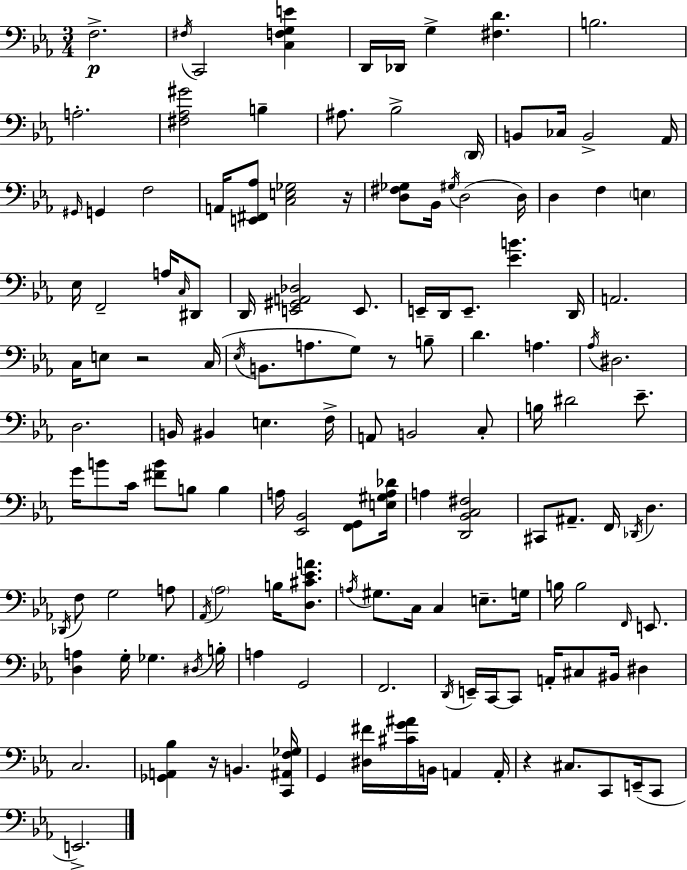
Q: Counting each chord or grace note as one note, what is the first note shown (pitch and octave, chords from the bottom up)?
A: F3